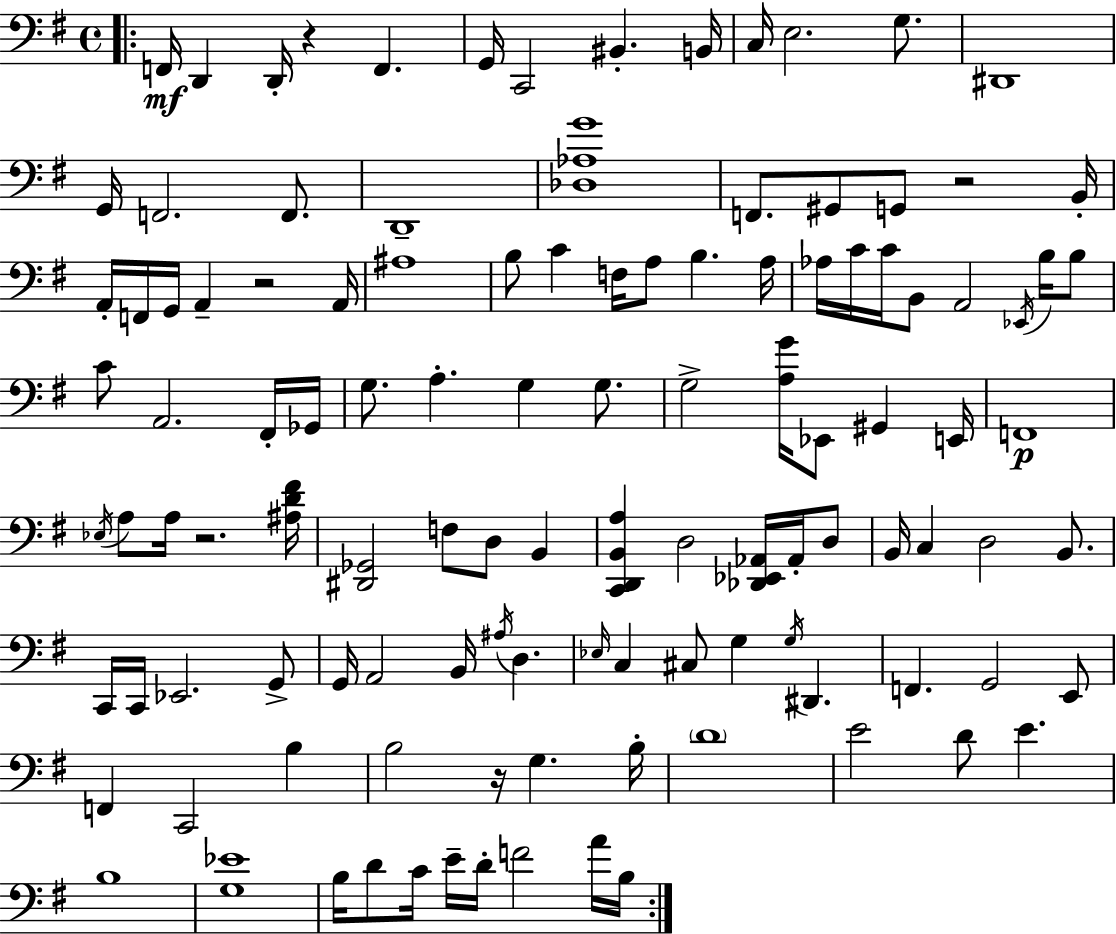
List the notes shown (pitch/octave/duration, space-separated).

F2/s D2/q D2/s R/q F2/q. G2/s C2/h B#2/q. B2/s C3/s E3/h. G3/e. D#2/w G2/s F2/h. F2/e. D2/w [Db3,Ab3,G4]/w F2/e. G#2/e G2/e R/h B2/s A2/s F2/s G2/s A2/q R/h A2/s A#3/w B3/e C4/q F3/s A3/e B3/q. A3/s Ab3/s C4/s C4/s B2/e A2/h {Eb2/s} B3/s B3/e C4/e A2/h. F#2/s Gb2/s G3/e. A3/q. G3/q G3/e. G3/h [A3,G4]/s Eb2/e G#2/q E2/s F2/w {Eb3/s} A3/e A3/s R/h. [A#3,D4,F#4]/s [D#2,Gb2]/h F3/e D3/e B2/q [C2,D2,B2,A3]/q D3/h [Db2,Eb2,Ab2]/s Ab2/s D3/e B2/s C3/q D3/h B2/e. C2/s C2/s Eb2/h. G2/e G2/s A2/h B2/s {A#3/s} D3/q. {Eb3/s} C3/q C#3/e G3/q {G3/s} D#2/q. F2/q. G2/h E2/e F2/q C2/h B3/q B3/h R/s G3/q. B3/s D4/w E4/h D4/e E4/q. B3/w [G3,Eb4]/w B3/s D4/e C4/s E4/s D4/s F4/h A4/s B3/s